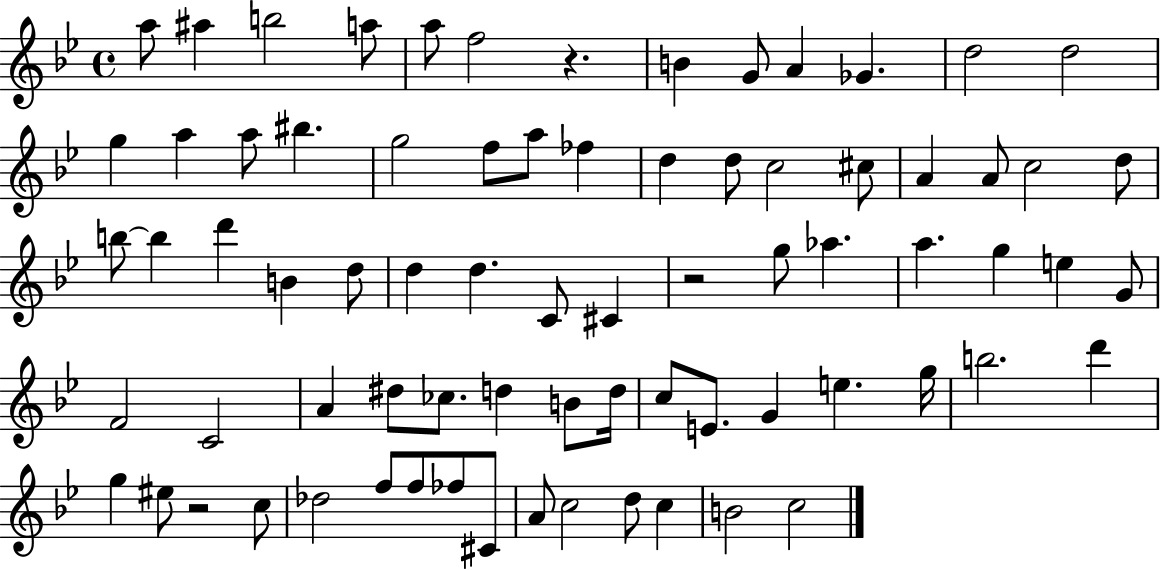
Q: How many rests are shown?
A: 3